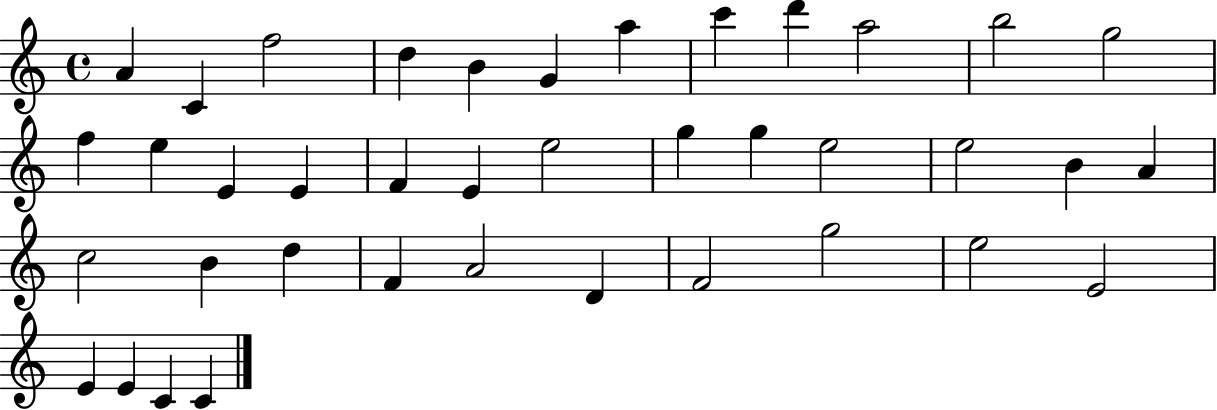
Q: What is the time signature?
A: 4/4